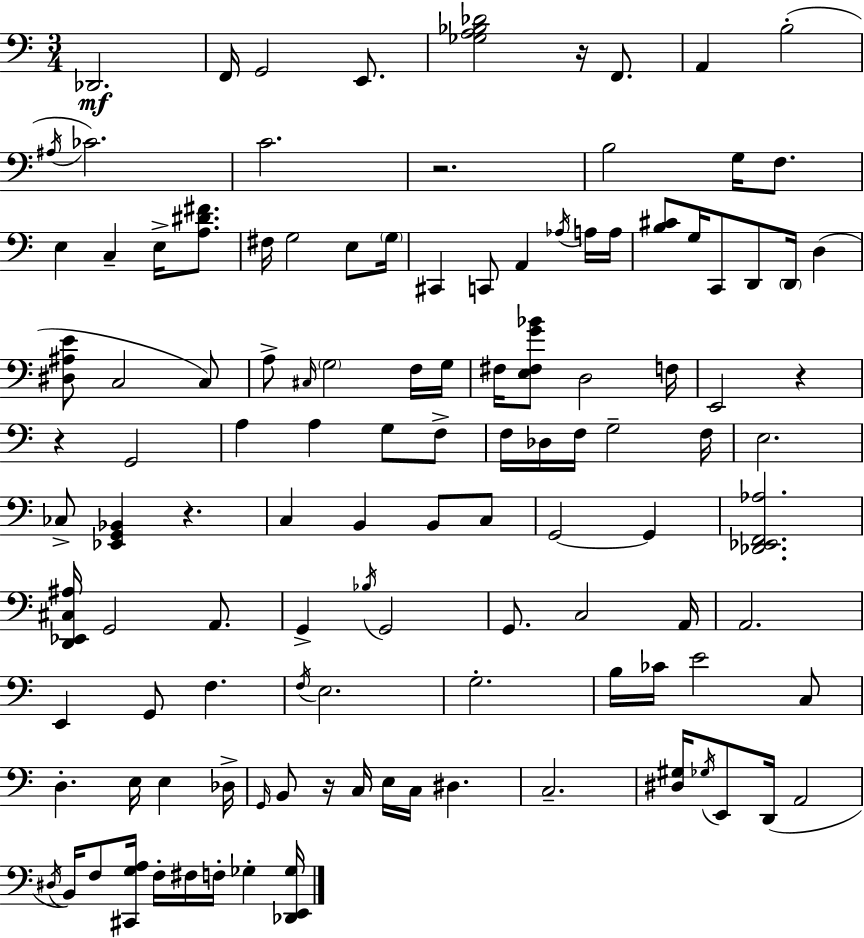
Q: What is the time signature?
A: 3/4